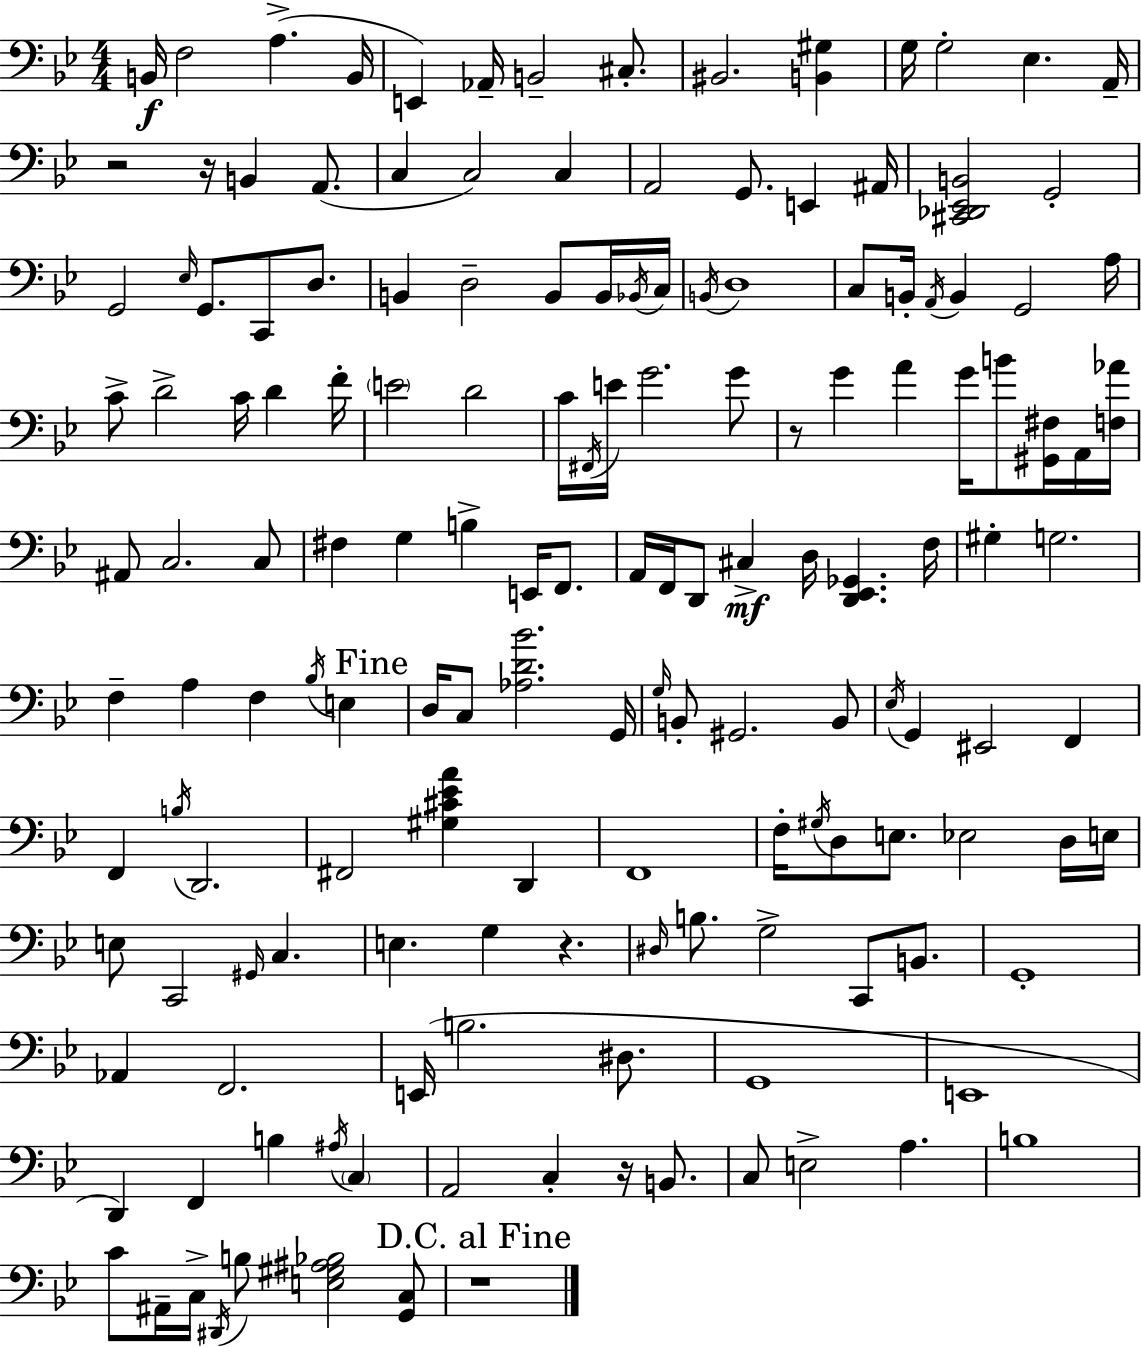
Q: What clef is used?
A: bass